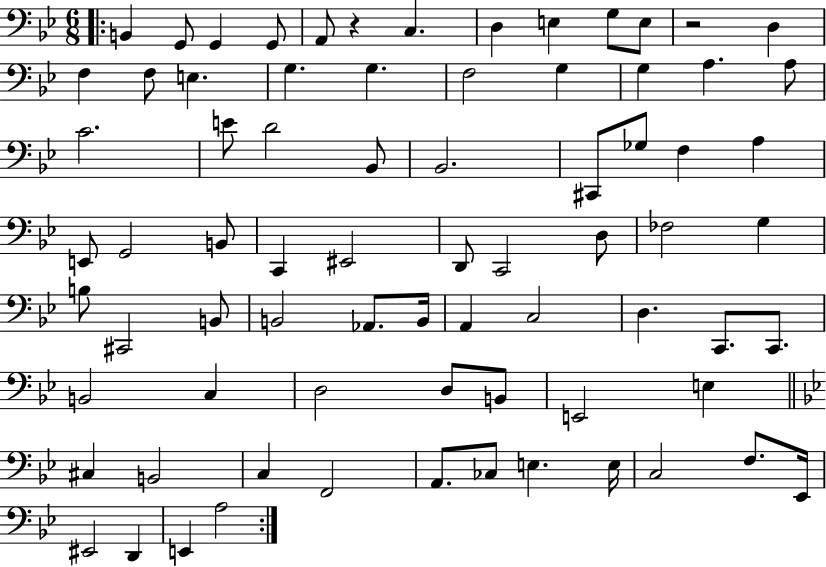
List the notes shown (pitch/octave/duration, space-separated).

B2/q G2/e G2/q G2/e A2/e R/q C3/q. D3/q E3/q G3/e E3/e R/h D3/q F3/q F3/e E3/q. G3/q. G3/q. F3/h G3/q G3/q A3/q. A3/e C4/h. E4/e D4/h Bb2/e Bb2/h. C#2/e Gb3/e F3/q A3/q E2/e G2/h B2/e C2/q E#2/h D2/e C2/h D3/e Fb3/h G3/q B3/e C#2/h B2/e B2/h Ab2/e. B2/s A2/q C3/h D3/q. C2/e. C2/e. B2/h C3/q D3/h D3/e B2/e E2/h E3/q C#3/q B2/h C3/q F2/h A2/e. Cb3/e E3/q. E3/s C3/h F3/e. Eb2/s E#2/h D2/q E2/q A3/h